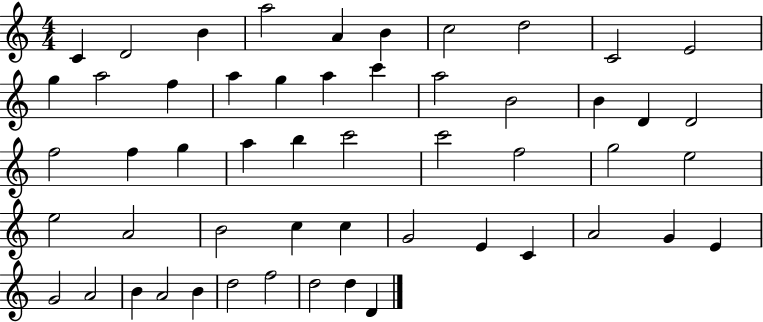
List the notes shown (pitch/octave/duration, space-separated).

C4/q D4/h B4/q A5/h A4/q B4/q C5/h D5/h C4/h E4/h G5/q A5/h F5/q A5/q G5/q A5/q C6/q A5/h B4/h B4/q D4/q D4/h F5/h F5/q G5/q A5/q B5/q C6/h C6/h F5/h G5/h E5/h E5/h A4/h B4/h C5/q C5/q G4/h E4/q C4/q A4/h G4/q E4/q G4/h A4/h B4/q A4/h B4/q D5/h F5/h D5/h D5/q D4/q